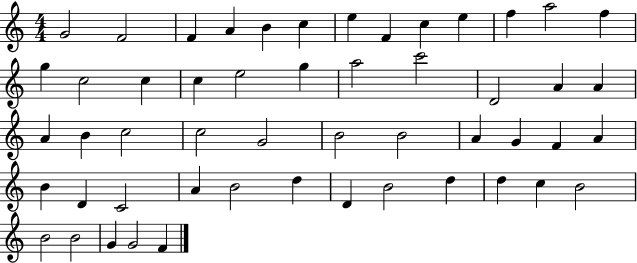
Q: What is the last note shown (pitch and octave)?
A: F4